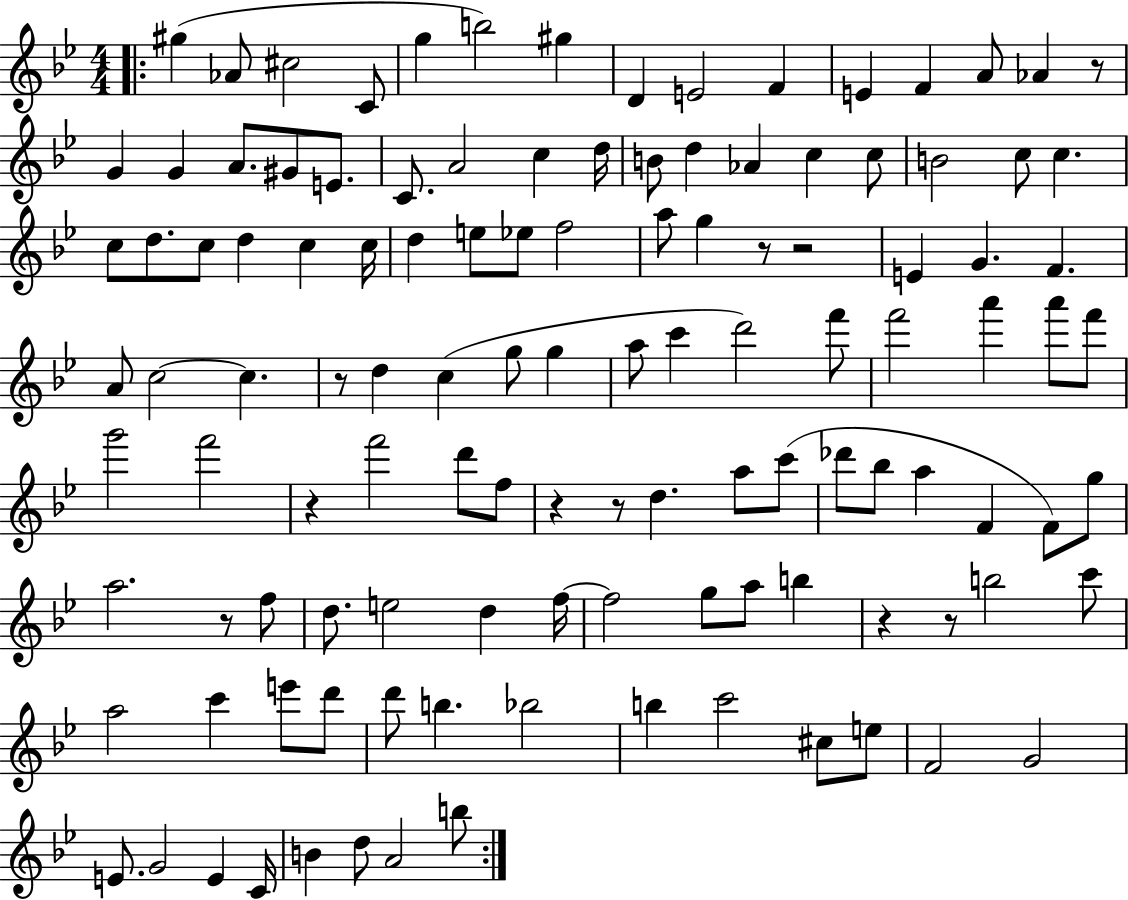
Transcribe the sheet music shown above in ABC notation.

X:1
T:
M:4/4
L:1/8
K:Bb
|: (^g2 _A ^c4 =C | g2 =b4) ^g2 | D2 =E4 F2 | =E2 F2 A _A2 z |
G2 G2 A3/2 ^G =E3/2 | C3/2 A4 c2 d/2 | =B d2 _A2 c2 c | =B4 c c3 |
c d3/2 c d2 c2 c/2 | d2 =e _e f4 | a g2 z z4 | =E2 G3 F3 |
A c4- c3 | z d2 (c2 g g2 | a c'2 d'4) f' | f'4 a'2 a' f' |
g'4 f'4 | z2 f'4 d' f | z2 z d3 a (c' | _d' b a2 F2 F) g |
a6 z f | d3/2 =e4 d2 f/2- | f4 g a =b2 | z2 z =b4 c' |
a4 c'2 =e' d' | d' =b3 _b4 | =b2 c'4 ^c =e | F4 G4 |
=E3/2 G4 =E2 C/2 | =B2 d A4 =b :|